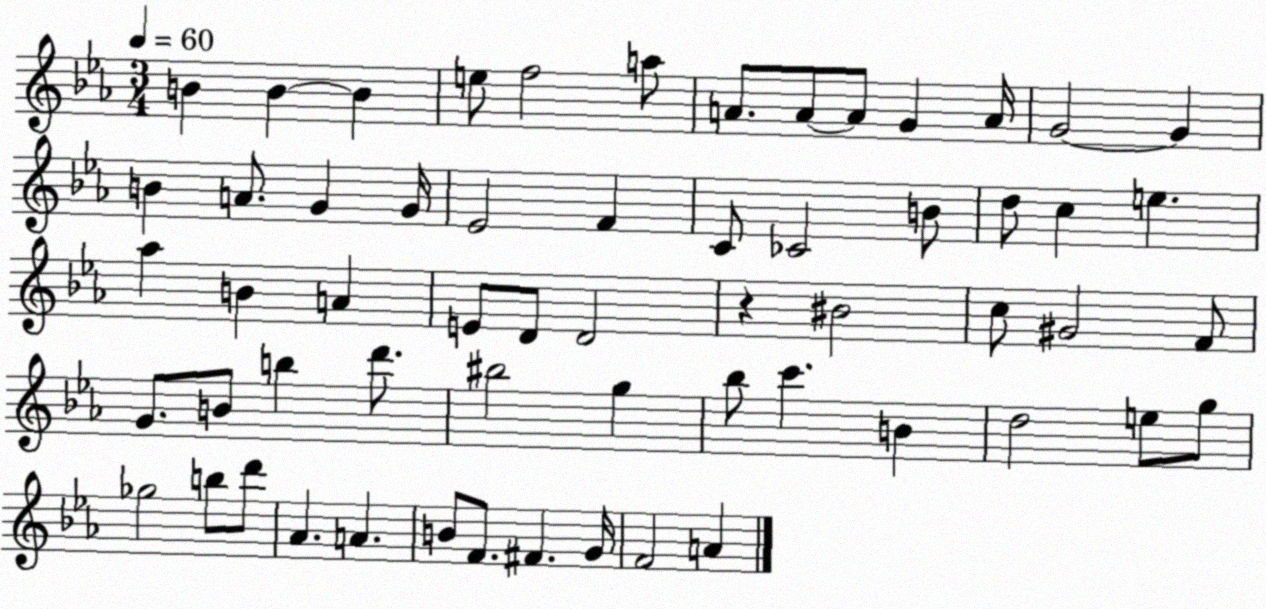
X:1
T:
M:3/4
L:1/8
Q:1/4=60
K:Eb
=B2 =B2- =B2 | =e f4 =a | =A3/2 =A- =A G2 =A/2 | G4- G2 |
=B2 =A3/2 G2 G/2 | E4 F2 | C _C4 =B | d c2 =e3 |
a2 =B2 =A2 | =E D D4 | z2 ^B4 | c ^G4 F |
G3/2 =B =b2 d'3/2 | ^b4 g2 | b c'3 =B2 | d4 =e g |
_g4 =b d' | A3 =A3 | =B F3/2 ^F3 G/2 | F4 =A2 |]